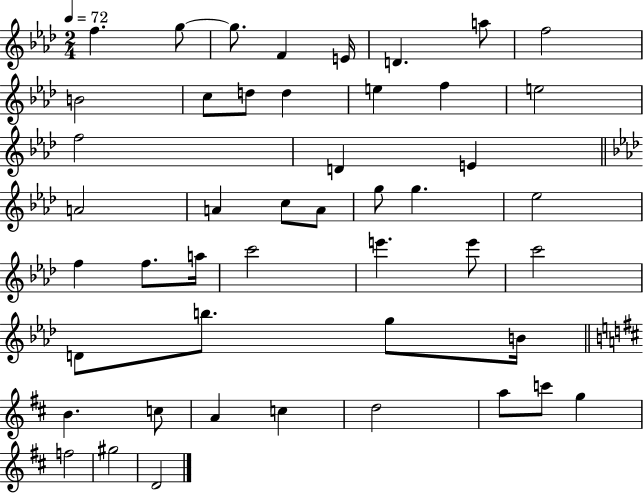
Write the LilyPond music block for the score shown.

{
  \clef treble
  \numericTimeSignature
  \time 2/4
  \key aes \major
  \tempo 4 = 72
  f''4. g''8~ | g''8. f'4 e'16 | d'4. a''8 | f''2 | \break b'2 | c''8 d''8 d''4 | e''4 f''4 | e''2 | \break f''2 | d'4 e'4 | \bar "||" \break \key aes \major a'2 | a'4 c''8 a'8 | g''8 g''4. | ees''2 | \break f''4 f''8. a''16 | c'''2 | e'''4. e'''8 | c'''2 | \break d'8 b''8. g''8 b'16 | \bar "||" \break \key d \major b'4. c''8 | a'4 c''4 | d''2 | a''8 c'''8 g''4 | \break f''2 | gis''2 | d'2 | \bar "|."
}